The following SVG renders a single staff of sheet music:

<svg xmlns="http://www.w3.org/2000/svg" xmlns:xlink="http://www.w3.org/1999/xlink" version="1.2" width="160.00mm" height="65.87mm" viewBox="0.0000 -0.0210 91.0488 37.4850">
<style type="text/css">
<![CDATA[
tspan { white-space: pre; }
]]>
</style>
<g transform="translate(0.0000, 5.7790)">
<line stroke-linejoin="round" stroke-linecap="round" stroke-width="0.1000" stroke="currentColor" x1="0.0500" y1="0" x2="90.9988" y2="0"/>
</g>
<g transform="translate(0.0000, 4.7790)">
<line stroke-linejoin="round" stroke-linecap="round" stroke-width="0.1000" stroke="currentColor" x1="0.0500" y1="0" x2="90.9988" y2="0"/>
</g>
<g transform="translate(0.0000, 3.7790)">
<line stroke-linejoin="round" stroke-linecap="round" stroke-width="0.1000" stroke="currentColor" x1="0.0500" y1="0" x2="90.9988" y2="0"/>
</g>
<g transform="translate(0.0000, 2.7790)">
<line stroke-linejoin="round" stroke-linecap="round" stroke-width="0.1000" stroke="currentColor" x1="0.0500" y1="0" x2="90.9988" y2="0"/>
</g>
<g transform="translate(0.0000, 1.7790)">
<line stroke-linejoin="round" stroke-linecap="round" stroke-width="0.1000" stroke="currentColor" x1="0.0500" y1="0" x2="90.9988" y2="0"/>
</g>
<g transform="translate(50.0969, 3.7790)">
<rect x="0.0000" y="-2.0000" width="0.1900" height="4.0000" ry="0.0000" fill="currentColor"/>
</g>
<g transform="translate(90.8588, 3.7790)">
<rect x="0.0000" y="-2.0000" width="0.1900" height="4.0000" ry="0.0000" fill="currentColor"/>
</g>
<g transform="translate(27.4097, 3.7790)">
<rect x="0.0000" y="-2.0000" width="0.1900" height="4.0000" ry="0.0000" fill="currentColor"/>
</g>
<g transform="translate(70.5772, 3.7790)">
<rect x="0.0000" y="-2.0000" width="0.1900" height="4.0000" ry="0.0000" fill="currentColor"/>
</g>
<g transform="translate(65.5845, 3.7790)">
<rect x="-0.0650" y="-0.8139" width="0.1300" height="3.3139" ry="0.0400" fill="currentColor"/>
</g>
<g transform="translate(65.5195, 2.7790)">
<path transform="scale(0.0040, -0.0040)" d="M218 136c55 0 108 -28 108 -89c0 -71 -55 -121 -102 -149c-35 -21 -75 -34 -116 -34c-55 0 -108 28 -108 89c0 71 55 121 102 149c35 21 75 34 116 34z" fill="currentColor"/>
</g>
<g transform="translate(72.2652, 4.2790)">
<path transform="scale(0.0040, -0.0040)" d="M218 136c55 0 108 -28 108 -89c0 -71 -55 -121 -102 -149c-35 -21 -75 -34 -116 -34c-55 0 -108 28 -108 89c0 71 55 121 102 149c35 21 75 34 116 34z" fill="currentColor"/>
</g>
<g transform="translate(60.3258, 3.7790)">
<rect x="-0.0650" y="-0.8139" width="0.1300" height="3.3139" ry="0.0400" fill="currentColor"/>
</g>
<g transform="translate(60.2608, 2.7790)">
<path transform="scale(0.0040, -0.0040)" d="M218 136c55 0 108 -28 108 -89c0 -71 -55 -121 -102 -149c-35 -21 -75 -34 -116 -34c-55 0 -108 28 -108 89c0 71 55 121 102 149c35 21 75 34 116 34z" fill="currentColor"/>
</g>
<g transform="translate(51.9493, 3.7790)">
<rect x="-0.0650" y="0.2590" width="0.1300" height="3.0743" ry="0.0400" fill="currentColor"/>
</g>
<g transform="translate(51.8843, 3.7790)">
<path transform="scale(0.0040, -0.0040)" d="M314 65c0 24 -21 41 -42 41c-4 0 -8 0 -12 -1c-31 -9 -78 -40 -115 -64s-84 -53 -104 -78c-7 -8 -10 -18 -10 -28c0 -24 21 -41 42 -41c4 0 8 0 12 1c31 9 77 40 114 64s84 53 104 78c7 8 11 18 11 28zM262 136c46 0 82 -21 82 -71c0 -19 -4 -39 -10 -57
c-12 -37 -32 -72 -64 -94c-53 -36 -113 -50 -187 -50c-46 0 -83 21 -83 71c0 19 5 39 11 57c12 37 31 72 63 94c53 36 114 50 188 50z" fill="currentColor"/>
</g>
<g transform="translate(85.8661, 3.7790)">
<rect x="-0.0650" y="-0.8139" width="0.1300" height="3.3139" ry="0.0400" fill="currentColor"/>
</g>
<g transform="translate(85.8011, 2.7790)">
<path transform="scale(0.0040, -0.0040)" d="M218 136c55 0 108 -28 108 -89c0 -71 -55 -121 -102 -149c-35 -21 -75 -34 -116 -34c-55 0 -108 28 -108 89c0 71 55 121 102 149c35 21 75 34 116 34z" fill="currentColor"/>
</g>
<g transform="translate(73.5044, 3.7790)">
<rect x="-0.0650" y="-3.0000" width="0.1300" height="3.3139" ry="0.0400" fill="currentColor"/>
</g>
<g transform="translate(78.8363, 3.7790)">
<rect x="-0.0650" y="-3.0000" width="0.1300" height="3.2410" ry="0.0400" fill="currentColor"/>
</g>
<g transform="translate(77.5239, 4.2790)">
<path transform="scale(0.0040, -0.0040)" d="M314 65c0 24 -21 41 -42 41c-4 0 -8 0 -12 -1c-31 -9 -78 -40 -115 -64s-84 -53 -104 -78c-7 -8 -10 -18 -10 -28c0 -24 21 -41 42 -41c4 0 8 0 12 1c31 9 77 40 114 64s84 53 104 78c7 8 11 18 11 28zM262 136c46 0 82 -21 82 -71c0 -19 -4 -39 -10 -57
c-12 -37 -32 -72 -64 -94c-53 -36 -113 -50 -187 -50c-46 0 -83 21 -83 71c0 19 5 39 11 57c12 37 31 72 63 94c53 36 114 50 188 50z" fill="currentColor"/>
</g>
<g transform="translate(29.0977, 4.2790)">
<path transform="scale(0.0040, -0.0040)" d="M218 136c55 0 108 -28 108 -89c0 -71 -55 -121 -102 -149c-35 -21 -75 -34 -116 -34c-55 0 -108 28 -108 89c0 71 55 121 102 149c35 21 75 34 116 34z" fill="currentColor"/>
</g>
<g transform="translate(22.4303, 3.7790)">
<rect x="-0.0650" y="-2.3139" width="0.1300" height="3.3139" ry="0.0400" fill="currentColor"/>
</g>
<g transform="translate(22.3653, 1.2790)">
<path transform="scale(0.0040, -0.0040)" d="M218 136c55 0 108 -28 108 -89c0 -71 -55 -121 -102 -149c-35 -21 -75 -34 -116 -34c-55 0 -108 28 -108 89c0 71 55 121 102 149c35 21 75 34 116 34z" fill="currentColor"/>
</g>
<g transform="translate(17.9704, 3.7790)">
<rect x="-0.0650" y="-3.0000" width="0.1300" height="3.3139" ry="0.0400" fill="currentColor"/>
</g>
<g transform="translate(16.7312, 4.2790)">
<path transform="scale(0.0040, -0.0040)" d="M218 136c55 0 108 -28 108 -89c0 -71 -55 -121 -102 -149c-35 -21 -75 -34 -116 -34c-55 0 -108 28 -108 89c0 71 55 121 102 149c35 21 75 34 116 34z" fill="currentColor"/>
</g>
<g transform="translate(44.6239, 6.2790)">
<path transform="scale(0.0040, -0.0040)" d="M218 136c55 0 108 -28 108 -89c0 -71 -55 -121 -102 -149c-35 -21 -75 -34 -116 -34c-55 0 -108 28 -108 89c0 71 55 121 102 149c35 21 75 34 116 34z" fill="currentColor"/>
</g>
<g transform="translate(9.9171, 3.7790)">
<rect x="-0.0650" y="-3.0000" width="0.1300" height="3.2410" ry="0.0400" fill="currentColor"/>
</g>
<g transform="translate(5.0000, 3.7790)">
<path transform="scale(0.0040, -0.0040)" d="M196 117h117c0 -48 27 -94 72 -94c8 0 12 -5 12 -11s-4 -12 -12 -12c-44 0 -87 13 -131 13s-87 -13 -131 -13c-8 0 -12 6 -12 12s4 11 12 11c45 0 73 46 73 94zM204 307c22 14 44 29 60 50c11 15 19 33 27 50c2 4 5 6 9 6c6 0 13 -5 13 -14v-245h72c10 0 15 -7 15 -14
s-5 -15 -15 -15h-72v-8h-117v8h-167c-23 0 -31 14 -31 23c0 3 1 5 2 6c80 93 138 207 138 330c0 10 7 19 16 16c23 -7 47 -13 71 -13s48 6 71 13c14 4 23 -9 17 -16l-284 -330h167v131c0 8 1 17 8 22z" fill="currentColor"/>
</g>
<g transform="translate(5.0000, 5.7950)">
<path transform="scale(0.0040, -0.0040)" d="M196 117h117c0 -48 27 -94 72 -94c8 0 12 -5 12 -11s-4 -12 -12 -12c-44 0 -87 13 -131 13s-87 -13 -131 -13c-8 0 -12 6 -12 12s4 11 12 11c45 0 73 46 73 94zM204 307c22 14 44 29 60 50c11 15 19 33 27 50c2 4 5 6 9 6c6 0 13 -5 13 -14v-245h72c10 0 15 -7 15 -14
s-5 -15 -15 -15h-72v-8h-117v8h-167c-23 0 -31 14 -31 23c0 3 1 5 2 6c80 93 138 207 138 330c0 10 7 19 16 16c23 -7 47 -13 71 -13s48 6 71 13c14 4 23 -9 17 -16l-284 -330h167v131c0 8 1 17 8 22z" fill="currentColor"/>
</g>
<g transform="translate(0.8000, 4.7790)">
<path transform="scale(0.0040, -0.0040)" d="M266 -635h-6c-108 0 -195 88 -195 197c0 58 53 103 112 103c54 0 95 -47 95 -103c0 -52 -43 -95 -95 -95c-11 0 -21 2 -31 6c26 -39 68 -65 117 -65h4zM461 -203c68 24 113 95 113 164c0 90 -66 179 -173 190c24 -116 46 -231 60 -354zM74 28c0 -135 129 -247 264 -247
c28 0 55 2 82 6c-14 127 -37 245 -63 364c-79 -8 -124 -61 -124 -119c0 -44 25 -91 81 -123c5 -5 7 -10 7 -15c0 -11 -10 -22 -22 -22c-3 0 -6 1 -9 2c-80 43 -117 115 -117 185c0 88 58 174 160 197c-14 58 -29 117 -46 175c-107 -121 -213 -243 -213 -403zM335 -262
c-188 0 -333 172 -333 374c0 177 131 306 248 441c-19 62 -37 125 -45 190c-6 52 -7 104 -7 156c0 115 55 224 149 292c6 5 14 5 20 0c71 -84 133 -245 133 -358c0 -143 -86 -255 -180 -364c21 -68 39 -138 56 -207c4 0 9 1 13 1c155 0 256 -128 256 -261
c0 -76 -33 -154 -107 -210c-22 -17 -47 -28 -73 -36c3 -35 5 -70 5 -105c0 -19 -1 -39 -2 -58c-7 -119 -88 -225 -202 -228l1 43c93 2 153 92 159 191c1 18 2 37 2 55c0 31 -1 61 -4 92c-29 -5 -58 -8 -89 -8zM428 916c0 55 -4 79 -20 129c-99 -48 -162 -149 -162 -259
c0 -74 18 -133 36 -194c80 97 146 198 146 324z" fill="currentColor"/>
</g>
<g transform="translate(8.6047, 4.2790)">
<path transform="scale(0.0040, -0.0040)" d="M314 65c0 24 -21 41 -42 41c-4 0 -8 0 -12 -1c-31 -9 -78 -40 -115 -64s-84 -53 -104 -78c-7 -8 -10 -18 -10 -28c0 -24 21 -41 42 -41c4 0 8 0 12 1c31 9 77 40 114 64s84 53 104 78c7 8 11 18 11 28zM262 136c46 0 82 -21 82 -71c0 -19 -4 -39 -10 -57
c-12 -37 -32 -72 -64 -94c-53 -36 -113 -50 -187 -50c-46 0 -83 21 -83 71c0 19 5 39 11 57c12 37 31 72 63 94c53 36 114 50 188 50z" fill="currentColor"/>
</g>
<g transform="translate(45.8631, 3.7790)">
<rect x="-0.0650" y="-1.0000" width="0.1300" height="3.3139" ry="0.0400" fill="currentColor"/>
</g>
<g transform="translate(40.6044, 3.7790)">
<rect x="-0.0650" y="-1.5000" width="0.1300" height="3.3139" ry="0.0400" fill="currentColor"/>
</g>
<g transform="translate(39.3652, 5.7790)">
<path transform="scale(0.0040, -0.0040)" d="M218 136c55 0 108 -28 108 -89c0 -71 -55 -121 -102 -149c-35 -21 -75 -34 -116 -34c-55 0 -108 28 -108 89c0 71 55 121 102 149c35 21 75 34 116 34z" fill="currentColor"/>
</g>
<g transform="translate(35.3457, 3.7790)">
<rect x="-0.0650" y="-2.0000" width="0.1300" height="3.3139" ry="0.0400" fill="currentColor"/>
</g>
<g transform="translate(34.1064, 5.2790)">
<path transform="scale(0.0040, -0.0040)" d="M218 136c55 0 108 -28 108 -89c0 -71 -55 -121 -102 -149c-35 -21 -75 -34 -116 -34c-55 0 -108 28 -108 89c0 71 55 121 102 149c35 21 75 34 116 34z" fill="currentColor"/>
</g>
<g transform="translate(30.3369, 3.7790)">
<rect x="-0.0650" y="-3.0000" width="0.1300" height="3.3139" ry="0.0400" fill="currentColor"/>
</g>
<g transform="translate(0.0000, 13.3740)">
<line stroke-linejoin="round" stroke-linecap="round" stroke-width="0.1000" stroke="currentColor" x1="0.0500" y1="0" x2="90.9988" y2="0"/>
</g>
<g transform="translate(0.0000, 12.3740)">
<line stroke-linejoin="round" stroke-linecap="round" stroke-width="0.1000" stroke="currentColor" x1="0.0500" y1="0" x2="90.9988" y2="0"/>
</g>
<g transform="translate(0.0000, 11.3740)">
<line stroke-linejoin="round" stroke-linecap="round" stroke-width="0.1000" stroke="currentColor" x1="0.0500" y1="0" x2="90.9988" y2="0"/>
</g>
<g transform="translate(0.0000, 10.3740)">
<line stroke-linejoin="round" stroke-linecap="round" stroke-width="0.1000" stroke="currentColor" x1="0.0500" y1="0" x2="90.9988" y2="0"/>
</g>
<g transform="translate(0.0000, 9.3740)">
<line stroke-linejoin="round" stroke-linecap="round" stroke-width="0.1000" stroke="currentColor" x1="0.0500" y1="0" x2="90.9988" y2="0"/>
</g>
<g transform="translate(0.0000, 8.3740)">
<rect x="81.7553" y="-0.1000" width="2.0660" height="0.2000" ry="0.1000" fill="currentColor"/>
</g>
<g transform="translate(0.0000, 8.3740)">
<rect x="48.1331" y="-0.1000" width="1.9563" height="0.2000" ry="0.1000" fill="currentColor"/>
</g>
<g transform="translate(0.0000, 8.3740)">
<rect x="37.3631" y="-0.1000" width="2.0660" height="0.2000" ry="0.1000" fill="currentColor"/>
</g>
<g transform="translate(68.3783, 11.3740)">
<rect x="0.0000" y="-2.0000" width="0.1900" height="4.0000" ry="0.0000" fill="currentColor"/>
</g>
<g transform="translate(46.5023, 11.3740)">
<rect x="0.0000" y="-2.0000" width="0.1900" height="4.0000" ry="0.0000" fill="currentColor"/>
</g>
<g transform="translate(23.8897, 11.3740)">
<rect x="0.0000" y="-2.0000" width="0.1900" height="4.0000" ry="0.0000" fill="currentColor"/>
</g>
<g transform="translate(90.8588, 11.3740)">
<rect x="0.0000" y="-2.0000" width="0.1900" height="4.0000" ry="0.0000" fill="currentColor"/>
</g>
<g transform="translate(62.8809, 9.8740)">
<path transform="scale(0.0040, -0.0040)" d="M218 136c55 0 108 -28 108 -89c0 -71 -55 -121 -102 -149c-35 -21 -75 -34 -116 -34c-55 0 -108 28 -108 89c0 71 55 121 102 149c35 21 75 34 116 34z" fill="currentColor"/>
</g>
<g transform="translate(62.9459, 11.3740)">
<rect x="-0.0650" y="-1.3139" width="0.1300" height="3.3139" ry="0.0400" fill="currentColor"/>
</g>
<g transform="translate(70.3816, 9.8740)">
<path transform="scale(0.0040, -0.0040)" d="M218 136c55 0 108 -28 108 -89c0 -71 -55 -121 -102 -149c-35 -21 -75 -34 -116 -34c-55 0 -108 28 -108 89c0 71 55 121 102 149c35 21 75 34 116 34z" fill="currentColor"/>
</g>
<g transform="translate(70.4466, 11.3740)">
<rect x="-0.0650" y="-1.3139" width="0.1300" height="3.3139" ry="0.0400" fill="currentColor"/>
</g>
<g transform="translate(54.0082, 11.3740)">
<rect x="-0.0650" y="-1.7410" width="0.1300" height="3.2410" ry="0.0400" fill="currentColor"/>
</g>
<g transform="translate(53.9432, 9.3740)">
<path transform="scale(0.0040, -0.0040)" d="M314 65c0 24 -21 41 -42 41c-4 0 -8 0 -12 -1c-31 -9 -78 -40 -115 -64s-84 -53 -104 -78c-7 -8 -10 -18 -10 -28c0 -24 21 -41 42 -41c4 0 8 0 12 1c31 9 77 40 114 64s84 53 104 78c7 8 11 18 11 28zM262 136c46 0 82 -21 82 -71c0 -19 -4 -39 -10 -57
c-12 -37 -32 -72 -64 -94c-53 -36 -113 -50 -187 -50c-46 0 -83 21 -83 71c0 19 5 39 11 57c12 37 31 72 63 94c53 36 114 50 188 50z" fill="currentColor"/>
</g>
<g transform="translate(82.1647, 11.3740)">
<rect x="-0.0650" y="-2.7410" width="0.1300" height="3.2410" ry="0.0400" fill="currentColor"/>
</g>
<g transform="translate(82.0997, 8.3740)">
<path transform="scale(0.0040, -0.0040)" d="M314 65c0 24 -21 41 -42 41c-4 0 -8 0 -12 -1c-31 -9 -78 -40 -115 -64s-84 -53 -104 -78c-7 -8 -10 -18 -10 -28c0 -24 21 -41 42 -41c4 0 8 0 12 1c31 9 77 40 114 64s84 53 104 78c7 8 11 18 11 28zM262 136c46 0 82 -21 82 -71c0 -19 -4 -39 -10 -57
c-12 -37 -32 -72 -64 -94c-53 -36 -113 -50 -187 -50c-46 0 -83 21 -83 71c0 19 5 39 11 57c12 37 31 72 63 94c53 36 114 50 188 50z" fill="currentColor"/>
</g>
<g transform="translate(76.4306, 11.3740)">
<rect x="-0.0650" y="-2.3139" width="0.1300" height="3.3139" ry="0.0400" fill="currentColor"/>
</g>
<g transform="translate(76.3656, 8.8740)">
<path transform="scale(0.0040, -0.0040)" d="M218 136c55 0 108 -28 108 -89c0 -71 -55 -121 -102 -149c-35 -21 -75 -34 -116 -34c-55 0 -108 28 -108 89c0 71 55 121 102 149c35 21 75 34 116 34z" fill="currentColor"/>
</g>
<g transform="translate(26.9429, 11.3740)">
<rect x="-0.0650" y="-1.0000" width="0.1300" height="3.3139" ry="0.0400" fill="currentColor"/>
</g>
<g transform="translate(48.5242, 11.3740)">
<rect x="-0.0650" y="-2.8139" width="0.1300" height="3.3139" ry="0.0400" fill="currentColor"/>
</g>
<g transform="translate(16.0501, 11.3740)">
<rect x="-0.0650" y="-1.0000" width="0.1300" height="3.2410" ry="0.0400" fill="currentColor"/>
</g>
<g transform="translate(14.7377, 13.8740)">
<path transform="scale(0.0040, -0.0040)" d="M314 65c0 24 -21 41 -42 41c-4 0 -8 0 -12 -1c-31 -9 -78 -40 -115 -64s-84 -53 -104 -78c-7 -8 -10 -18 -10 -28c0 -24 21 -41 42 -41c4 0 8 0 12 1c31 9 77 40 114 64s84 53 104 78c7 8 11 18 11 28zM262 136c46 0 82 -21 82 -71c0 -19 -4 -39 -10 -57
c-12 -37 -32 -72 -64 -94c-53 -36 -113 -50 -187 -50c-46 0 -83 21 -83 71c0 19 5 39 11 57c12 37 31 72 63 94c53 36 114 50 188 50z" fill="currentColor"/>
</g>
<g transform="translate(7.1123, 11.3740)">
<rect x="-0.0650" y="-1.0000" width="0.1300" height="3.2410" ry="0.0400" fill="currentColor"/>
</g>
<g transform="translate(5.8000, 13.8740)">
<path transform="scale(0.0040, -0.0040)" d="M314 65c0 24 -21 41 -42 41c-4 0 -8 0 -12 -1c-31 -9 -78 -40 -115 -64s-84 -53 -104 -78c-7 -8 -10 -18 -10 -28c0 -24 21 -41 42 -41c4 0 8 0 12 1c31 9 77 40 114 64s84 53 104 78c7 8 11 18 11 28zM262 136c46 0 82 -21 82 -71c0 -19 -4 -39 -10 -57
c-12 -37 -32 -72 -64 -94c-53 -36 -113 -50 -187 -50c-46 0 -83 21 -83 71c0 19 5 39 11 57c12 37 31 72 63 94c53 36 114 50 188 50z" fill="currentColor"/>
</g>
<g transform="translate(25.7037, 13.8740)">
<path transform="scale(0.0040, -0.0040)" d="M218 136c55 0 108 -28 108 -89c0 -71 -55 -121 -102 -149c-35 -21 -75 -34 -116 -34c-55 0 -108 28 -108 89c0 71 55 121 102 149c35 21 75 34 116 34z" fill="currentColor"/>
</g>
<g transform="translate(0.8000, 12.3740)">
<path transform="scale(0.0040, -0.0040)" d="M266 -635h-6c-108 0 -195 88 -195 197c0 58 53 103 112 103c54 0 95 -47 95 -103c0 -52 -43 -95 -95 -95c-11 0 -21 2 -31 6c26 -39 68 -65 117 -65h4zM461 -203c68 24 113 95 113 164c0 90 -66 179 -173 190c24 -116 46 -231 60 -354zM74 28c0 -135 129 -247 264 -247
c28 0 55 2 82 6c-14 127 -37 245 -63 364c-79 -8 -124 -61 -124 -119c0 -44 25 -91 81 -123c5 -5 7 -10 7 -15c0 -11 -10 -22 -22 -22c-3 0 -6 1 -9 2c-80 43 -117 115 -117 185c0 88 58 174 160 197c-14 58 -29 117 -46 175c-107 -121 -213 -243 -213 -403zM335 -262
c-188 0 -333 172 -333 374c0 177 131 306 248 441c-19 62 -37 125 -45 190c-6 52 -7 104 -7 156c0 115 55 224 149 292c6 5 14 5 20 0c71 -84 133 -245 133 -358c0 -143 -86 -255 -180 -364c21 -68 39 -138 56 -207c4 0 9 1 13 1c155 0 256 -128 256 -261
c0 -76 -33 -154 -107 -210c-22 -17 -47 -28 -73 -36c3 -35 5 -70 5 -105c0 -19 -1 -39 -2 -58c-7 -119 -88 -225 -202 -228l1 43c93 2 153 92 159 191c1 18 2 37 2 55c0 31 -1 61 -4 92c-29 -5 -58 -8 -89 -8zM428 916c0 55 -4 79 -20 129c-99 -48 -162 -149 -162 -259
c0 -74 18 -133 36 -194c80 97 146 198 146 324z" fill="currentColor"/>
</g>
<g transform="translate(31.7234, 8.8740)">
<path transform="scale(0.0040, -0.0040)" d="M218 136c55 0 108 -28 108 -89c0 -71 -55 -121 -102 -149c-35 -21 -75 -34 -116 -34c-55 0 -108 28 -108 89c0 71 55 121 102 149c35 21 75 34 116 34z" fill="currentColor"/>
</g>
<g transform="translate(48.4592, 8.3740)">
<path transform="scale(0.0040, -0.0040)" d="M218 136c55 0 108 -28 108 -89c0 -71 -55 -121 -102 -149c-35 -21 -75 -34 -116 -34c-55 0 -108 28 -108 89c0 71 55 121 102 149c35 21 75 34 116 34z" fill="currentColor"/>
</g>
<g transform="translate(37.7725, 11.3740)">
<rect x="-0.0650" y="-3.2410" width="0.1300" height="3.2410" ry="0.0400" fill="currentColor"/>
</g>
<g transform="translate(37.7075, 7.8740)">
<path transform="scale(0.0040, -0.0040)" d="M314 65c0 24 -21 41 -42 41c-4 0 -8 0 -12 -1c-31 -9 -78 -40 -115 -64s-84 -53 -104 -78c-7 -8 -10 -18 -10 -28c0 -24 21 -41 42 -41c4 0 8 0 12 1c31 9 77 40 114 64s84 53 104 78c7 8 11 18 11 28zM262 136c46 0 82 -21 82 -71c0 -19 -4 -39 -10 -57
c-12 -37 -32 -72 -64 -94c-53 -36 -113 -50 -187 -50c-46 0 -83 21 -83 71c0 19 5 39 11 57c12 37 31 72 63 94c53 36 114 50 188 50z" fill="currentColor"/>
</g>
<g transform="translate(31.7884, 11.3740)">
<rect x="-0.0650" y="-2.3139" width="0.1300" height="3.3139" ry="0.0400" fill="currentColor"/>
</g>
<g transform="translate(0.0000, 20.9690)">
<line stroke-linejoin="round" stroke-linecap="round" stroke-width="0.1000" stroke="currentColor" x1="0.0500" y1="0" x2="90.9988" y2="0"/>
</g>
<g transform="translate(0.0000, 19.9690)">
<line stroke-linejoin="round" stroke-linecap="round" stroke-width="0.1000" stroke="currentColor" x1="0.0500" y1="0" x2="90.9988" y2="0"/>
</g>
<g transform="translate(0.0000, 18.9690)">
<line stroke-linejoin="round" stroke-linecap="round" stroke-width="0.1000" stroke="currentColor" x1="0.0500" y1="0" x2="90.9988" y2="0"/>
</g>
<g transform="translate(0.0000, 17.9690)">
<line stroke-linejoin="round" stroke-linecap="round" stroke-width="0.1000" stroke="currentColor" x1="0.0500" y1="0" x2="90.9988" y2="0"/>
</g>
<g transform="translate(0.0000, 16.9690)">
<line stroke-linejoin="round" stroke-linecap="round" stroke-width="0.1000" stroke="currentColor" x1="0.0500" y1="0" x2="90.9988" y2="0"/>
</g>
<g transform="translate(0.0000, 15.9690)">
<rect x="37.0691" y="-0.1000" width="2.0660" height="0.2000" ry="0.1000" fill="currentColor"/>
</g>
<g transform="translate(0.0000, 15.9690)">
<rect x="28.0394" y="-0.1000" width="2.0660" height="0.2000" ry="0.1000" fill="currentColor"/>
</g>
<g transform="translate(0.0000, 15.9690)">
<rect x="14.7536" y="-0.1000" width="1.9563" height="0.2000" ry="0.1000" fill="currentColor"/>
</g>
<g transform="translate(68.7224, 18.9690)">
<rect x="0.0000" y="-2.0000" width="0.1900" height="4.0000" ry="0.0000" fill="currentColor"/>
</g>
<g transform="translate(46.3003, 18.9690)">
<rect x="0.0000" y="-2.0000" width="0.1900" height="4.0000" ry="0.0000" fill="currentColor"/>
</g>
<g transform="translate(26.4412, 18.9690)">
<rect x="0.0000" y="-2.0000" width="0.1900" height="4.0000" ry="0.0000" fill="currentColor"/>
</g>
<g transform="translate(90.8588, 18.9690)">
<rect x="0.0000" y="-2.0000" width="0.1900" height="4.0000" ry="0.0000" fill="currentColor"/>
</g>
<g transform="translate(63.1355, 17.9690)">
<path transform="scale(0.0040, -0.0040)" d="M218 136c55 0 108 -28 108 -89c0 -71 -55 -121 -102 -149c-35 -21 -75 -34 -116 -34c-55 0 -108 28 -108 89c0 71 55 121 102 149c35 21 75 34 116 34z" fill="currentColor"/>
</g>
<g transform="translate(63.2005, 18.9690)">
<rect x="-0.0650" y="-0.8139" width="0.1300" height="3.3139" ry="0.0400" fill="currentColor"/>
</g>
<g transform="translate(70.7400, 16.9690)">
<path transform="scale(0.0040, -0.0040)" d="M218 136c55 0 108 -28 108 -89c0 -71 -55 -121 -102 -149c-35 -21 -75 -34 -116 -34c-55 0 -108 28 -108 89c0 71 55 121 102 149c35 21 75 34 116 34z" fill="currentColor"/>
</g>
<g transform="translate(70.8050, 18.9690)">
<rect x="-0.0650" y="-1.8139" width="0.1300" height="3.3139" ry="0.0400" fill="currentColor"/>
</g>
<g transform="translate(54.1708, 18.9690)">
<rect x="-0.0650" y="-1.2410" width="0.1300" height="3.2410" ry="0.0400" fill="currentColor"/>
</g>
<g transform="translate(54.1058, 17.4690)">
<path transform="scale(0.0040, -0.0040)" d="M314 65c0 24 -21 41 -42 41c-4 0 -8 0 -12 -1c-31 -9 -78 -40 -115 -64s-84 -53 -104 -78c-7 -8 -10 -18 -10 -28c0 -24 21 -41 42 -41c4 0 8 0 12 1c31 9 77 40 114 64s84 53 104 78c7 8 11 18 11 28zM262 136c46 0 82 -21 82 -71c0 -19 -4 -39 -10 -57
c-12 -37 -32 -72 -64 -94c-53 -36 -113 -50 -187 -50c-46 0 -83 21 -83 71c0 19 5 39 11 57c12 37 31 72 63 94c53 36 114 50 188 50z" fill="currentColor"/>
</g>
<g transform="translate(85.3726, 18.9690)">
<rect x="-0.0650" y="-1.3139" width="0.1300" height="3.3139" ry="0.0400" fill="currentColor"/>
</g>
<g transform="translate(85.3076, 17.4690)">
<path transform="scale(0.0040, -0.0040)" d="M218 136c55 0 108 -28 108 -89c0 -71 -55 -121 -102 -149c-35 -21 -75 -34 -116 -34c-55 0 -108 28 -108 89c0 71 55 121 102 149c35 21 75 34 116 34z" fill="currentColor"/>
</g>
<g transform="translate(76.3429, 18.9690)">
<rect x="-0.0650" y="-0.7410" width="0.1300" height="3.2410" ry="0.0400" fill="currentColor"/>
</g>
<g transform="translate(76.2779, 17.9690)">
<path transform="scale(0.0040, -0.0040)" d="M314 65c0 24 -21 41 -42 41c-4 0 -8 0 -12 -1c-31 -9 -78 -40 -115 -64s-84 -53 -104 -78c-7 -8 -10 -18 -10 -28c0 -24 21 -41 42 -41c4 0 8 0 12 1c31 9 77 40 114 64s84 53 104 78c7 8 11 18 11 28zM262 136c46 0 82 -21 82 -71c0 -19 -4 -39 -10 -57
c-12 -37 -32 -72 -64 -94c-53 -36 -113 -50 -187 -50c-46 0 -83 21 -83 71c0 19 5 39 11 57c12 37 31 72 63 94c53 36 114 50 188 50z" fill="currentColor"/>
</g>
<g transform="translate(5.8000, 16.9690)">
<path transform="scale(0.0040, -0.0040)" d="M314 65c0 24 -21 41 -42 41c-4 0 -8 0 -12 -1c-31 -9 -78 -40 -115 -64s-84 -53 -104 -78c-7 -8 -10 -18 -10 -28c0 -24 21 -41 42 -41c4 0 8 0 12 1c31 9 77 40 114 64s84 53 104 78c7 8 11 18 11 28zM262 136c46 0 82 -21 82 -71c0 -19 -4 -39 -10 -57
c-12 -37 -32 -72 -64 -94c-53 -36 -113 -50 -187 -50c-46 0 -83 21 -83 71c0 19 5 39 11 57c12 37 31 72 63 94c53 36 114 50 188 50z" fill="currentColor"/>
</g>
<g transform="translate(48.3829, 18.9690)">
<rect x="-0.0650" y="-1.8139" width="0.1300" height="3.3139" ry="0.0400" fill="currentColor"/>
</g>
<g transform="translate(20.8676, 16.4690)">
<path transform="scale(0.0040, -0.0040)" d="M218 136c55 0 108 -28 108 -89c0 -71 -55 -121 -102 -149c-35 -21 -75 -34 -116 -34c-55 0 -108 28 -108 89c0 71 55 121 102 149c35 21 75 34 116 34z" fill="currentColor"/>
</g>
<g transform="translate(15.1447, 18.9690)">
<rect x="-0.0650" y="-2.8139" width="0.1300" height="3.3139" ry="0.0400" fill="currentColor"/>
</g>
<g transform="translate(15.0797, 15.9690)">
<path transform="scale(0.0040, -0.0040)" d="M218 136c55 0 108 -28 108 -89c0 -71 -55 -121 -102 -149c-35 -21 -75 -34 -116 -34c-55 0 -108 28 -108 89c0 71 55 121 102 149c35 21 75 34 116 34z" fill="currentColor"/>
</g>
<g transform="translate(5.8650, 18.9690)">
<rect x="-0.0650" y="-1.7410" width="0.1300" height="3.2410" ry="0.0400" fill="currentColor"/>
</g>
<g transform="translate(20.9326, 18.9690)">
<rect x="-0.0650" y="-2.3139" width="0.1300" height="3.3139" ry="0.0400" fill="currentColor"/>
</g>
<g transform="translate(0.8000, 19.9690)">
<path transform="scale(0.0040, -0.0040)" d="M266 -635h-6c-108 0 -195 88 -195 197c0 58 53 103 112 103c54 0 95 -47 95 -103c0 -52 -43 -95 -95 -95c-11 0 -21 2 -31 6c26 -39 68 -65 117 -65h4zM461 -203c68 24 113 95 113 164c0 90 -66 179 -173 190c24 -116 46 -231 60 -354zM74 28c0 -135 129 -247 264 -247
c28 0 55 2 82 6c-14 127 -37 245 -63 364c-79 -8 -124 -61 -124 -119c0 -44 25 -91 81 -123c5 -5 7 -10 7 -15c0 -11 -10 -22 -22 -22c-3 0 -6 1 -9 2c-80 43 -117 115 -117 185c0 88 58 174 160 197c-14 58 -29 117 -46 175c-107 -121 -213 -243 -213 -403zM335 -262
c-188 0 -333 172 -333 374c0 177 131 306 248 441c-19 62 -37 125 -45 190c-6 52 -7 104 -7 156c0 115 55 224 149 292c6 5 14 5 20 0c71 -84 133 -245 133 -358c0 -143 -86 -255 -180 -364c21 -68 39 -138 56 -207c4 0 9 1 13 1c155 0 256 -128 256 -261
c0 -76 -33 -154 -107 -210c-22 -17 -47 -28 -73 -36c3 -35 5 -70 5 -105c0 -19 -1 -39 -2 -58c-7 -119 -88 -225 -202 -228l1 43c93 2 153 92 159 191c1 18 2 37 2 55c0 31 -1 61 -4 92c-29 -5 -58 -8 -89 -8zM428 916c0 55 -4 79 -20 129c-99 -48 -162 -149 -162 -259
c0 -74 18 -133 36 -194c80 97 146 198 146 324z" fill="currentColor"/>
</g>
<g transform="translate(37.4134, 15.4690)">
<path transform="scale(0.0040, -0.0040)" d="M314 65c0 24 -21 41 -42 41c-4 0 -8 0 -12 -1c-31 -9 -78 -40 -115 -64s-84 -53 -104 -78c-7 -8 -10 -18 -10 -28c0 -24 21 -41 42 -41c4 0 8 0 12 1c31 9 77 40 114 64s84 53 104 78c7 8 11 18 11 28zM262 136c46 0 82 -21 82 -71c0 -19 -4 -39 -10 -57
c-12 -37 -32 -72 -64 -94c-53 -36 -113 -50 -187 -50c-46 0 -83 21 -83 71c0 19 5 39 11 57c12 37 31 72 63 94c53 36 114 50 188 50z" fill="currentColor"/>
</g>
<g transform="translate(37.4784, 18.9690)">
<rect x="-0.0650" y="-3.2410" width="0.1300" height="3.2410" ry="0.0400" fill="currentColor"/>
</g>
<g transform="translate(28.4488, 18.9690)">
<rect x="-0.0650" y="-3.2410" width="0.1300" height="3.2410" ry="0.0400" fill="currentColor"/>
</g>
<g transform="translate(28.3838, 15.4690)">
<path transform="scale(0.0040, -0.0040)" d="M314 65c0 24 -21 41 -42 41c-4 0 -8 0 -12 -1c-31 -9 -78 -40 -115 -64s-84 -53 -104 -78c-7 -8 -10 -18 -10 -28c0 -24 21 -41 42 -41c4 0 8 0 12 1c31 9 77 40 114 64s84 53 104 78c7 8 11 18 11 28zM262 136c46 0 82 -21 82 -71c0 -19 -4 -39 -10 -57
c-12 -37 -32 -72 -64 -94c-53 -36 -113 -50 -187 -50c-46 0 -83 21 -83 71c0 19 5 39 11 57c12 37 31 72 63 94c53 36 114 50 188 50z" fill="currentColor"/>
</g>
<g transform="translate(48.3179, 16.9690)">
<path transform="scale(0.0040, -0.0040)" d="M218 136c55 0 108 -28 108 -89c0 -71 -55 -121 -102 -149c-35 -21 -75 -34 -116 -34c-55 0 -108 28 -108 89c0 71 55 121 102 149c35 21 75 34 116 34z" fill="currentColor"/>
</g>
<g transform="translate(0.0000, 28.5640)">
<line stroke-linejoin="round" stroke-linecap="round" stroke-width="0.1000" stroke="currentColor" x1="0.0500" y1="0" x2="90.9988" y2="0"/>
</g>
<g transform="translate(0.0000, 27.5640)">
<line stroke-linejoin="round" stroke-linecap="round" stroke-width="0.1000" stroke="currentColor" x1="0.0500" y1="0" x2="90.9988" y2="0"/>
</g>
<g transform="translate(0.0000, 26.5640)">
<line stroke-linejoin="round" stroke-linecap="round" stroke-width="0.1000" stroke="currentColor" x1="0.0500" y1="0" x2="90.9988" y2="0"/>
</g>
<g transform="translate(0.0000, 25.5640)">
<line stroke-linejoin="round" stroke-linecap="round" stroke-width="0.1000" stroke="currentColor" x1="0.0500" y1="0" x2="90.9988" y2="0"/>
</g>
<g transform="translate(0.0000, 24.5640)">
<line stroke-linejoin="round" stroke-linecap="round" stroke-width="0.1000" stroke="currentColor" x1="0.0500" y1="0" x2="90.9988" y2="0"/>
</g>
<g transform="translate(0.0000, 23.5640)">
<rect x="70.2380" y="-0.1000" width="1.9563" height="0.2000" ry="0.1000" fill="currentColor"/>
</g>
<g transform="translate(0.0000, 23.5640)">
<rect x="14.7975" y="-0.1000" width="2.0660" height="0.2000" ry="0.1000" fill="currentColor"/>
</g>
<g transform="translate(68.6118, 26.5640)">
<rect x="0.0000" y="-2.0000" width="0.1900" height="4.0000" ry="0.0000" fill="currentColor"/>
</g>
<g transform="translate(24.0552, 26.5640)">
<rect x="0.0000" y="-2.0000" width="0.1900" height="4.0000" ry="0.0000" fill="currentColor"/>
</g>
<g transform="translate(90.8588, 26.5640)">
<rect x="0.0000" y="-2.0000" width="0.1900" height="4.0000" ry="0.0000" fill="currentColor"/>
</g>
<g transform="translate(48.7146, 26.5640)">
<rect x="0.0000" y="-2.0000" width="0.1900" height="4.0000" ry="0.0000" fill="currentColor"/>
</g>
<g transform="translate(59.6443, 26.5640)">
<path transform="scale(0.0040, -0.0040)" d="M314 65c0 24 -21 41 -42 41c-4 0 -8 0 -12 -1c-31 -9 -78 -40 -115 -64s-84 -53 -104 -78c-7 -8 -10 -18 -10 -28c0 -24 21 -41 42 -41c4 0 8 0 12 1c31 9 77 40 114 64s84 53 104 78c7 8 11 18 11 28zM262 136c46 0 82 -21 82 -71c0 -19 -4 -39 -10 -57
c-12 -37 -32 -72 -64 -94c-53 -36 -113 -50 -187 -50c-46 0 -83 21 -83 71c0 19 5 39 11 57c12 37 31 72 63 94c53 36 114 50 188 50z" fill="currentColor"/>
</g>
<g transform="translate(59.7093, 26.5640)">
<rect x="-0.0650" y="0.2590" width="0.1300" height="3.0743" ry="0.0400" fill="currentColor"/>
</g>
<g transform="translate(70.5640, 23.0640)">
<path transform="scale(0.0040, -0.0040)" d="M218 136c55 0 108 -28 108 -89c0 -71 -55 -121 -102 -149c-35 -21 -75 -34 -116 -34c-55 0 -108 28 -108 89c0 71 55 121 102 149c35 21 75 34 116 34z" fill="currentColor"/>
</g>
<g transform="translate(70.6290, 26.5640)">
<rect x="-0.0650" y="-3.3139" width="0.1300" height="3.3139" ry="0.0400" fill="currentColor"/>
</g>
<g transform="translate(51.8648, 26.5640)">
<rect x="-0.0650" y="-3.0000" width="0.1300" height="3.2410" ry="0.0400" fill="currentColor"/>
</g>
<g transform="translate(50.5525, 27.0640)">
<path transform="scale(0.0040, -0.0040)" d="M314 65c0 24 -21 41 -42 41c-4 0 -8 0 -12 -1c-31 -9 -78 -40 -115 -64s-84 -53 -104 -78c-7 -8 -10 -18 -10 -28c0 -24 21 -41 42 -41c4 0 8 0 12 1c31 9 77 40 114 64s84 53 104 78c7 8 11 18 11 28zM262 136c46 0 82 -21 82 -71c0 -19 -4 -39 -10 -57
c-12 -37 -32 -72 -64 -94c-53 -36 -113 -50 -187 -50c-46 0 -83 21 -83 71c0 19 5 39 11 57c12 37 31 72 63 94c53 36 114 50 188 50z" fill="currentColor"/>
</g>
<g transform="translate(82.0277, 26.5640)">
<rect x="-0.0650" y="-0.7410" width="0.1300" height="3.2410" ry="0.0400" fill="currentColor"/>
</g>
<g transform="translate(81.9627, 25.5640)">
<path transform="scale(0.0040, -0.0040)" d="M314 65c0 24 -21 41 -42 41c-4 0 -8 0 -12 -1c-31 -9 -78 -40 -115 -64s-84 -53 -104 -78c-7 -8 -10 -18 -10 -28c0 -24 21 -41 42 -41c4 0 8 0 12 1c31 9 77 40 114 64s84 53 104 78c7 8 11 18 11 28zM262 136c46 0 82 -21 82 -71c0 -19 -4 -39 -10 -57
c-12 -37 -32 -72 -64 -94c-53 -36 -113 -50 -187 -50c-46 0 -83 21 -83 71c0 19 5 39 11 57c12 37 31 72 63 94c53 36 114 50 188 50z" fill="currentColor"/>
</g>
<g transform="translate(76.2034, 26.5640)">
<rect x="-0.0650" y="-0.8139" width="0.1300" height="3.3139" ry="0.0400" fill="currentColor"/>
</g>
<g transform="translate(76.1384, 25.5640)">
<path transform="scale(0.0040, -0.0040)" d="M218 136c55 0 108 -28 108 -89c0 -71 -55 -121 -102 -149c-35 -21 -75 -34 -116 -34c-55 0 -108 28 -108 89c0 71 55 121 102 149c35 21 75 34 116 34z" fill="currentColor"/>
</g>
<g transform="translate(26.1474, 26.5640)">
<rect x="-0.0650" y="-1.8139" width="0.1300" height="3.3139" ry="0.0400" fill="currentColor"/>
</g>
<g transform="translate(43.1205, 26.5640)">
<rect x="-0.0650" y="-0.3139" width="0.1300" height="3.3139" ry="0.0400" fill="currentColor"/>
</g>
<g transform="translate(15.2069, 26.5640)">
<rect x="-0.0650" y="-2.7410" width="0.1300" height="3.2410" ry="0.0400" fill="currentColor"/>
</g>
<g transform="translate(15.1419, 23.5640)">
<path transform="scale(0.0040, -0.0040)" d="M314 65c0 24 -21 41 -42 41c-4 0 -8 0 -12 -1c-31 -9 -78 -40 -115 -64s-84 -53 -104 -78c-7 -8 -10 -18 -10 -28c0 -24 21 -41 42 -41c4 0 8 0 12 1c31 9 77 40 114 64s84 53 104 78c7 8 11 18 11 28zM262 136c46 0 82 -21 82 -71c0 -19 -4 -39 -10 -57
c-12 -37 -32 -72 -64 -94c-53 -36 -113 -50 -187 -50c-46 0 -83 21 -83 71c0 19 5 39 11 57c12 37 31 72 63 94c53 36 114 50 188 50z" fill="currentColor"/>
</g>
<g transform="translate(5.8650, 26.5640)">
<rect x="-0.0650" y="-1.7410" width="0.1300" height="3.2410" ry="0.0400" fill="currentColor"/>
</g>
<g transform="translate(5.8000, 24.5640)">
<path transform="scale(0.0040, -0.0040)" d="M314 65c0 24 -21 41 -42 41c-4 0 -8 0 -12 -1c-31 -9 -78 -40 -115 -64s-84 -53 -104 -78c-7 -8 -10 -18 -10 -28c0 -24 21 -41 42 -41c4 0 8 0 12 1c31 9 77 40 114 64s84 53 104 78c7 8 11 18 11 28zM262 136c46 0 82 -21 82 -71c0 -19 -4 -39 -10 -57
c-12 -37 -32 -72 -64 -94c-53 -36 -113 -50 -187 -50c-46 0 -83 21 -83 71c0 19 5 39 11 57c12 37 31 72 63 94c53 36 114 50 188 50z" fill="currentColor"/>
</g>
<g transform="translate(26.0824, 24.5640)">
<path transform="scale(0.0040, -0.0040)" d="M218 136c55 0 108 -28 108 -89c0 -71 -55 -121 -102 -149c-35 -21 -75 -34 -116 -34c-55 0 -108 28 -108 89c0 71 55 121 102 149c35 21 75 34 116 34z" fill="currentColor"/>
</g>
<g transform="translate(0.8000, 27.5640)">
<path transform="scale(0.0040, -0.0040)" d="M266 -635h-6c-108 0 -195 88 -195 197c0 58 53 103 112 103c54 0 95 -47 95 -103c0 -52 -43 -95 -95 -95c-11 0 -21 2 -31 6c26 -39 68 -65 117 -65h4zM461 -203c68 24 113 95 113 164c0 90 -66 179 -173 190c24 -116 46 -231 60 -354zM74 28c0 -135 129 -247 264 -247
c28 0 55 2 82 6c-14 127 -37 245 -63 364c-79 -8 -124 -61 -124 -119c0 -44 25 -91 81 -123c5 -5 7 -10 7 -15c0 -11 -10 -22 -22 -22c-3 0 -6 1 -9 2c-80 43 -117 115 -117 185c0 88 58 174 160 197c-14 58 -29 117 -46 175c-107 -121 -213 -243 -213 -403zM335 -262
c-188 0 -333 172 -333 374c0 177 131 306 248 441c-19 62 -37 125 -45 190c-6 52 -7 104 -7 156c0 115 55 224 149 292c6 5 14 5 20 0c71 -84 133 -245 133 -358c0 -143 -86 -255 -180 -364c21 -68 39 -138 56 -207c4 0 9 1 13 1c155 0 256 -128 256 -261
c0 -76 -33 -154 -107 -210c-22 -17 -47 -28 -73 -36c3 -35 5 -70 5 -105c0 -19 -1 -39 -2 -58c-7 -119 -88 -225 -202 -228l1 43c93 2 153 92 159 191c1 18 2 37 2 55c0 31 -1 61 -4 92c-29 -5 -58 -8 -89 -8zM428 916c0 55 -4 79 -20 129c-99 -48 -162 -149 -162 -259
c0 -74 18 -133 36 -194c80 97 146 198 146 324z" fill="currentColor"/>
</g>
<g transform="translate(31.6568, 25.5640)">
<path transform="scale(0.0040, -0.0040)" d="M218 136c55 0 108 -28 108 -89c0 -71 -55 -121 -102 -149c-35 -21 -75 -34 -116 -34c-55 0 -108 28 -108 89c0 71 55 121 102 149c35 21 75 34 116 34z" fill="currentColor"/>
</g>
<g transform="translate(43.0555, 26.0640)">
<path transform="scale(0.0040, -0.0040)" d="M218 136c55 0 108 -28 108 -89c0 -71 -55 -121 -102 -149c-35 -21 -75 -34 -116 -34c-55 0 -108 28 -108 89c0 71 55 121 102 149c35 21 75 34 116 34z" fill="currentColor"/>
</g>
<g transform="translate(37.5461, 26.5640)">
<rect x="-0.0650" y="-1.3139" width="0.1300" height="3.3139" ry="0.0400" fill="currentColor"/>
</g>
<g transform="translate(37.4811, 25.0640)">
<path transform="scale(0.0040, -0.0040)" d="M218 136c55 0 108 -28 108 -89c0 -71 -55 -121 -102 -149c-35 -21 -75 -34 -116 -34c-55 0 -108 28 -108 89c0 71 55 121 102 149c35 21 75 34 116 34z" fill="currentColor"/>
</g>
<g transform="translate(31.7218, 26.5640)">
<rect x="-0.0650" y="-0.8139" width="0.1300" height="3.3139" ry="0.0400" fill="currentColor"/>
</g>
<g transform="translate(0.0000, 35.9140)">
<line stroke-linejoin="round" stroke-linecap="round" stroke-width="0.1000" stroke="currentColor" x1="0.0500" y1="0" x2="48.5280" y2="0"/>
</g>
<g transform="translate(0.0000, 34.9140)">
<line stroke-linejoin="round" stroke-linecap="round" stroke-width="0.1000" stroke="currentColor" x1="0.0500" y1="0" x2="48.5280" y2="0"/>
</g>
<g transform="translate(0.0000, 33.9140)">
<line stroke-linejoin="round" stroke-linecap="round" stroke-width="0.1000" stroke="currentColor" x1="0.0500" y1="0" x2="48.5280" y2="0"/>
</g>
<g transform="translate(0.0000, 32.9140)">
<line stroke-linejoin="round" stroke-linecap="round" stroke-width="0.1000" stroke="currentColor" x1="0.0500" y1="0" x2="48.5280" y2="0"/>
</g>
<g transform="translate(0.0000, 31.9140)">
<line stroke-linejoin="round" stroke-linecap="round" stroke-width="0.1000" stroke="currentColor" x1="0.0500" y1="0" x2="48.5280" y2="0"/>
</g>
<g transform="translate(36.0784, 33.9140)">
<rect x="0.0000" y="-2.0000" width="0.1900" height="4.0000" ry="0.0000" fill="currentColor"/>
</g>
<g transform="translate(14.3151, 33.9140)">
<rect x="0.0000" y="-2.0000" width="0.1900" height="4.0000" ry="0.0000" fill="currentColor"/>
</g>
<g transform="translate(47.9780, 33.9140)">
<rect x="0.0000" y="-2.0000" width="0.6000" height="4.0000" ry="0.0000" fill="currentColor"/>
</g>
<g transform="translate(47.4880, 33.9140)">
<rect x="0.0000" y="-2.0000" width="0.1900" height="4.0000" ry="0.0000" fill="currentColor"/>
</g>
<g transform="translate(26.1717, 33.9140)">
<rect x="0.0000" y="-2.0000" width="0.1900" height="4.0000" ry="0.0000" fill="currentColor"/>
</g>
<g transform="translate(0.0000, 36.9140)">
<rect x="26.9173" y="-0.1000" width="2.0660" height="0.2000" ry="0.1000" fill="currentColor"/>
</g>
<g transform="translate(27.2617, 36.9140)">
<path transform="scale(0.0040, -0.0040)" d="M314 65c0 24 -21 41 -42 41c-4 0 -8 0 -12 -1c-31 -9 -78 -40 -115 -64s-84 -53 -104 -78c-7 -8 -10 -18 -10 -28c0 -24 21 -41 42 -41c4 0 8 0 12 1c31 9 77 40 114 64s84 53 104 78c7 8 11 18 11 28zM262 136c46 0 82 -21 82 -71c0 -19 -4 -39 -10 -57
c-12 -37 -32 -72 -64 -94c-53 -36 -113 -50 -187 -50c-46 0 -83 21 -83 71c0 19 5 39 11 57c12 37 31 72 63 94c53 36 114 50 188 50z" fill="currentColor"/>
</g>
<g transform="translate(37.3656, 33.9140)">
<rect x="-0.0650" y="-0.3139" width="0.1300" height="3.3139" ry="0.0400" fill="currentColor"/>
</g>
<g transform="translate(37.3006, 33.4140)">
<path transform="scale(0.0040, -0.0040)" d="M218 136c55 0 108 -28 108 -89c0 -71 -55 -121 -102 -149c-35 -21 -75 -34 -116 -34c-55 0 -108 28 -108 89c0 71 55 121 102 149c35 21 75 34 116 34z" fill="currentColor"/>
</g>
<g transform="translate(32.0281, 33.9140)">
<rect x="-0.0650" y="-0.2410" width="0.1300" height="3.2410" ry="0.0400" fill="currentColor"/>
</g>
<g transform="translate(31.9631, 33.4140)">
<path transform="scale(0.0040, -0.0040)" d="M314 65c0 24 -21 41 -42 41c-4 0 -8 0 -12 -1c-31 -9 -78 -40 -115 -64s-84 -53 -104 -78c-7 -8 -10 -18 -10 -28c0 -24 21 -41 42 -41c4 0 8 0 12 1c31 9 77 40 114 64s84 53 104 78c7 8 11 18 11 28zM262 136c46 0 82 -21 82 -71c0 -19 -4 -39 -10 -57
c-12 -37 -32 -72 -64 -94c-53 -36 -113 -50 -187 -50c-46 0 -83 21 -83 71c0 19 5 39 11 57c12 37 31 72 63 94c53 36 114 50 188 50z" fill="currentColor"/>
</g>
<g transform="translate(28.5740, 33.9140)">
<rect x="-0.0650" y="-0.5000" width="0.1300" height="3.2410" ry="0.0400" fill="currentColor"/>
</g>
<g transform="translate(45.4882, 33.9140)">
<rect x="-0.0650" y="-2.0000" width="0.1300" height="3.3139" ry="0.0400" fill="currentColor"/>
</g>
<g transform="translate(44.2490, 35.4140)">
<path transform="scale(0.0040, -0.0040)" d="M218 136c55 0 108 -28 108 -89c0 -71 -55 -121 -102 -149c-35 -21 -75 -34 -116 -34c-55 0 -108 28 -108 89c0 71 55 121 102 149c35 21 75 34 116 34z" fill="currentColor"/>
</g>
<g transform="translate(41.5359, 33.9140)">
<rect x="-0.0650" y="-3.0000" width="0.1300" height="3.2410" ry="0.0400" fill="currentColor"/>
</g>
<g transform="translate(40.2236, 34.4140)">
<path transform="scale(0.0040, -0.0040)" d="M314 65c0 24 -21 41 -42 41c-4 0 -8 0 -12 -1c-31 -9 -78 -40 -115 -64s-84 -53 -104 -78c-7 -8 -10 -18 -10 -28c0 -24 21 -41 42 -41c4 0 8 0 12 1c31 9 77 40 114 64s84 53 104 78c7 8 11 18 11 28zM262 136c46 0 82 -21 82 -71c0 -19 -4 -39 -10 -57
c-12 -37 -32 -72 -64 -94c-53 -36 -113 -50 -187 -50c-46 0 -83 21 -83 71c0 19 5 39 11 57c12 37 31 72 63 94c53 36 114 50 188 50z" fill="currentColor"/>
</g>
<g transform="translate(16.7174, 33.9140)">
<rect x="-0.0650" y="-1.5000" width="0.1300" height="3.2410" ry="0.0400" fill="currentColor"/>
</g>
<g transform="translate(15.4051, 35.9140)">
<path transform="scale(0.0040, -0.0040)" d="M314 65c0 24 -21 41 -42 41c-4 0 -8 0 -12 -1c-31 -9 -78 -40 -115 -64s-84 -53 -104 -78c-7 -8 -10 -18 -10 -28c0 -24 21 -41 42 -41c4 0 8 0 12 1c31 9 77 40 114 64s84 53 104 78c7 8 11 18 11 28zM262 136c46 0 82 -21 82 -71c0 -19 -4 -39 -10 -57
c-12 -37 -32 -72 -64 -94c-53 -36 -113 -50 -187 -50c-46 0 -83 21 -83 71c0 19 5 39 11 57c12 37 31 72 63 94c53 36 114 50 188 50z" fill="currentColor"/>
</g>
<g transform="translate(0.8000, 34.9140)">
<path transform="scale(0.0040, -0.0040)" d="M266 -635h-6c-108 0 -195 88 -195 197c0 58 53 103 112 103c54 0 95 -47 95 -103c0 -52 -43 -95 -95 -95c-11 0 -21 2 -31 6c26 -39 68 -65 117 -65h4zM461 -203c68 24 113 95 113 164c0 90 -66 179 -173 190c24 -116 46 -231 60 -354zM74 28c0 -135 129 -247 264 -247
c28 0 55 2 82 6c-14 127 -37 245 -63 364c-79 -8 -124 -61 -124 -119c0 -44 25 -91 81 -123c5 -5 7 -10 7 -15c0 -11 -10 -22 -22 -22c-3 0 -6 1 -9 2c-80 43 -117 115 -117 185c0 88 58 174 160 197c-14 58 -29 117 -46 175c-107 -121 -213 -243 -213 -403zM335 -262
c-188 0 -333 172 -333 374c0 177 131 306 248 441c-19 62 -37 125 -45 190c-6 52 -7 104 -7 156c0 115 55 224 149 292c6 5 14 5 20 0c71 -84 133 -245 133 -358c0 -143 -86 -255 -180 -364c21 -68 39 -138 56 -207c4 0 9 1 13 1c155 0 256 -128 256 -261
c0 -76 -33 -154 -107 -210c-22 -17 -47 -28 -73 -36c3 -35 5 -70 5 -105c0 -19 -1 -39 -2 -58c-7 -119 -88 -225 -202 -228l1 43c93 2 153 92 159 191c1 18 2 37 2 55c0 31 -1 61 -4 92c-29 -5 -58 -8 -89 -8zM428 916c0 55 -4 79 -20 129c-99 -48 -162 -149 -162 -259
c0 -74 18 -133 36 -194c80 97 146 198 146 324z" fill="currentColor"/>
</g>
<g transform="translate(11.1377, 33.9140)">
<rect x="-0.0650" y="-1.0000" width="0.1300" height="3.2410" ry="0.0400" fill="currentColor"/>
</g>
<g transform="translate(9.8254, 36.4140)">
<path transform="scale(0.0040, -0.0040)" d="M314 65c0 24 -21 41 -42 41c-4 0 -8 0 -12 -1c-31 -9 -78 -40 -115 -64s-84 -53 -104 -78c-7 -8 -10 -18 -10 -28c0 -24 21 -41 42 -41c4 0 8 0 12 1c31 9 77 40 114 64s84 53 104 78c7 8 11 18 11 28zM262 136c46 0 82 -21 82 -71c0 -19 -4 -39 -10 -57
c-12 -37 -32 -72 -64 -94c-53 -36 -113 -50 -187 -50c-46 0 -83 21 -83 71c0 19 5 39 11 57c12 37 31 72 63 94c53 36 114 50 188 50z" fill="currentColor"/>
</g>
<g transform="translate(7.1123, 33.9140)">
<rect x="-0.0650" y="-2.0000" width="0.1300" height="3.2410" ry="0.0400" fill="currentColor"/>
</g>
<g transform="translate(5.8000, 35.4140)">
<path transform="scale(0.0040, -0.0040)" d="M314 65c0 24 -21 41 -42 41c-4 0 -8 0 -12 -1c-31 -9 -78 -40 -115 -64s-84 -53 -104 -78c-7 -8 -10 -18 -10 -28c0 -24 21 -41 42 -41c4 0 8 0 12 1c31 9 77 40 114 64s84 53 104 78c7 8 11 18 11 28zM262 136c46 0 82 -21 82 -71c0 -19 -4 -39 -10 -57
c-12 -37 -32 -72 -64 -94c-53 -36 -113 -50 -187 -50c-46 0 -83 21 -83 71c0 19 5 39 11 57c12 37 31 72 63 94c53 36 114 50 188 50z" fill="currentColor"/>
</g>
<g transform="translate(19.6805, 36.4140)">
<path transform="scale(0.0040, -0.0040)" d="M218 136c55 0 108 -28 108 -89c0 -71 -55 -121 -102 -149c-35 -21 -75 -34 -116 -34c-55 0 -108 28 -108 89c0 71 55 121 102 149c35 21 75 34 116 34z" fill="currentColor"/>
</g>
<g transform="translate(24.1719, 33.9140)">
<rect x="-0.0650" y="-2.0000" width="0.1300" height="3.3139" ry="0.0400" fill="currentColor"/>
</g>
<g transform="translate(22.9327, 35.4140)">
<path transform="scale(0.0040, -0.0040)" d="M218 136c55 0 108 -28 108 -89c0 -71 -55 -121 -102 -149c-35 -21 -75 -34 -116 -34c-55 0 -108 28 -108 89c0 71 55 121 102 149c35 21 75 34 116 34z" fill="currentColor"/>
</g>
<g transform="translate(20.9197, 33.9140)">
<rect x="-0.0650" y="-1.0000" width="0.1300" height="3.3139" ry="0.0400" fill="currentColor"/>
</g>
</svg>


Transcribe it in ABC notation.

X:1
T:
M:4/4
L:1/8
K:C
A4 A2 g2 | A2 F2 E2 D2 | B4 d2 d2 | A2 A4 d2 |
D4 D4 | D2 g2 b4 | a2 f4 e2 | e2 g2 a4 |
f4 a2 g2 | b4 b4 | f2 e4 d2 | f2 d4 e2 |
f4 a4 | f2 d2 e2 c2 | A4 B4 | b2 d2 d4 |
F4 D4 | E4 D2 F2 | C4 c4 | c2 A4 F2 |]